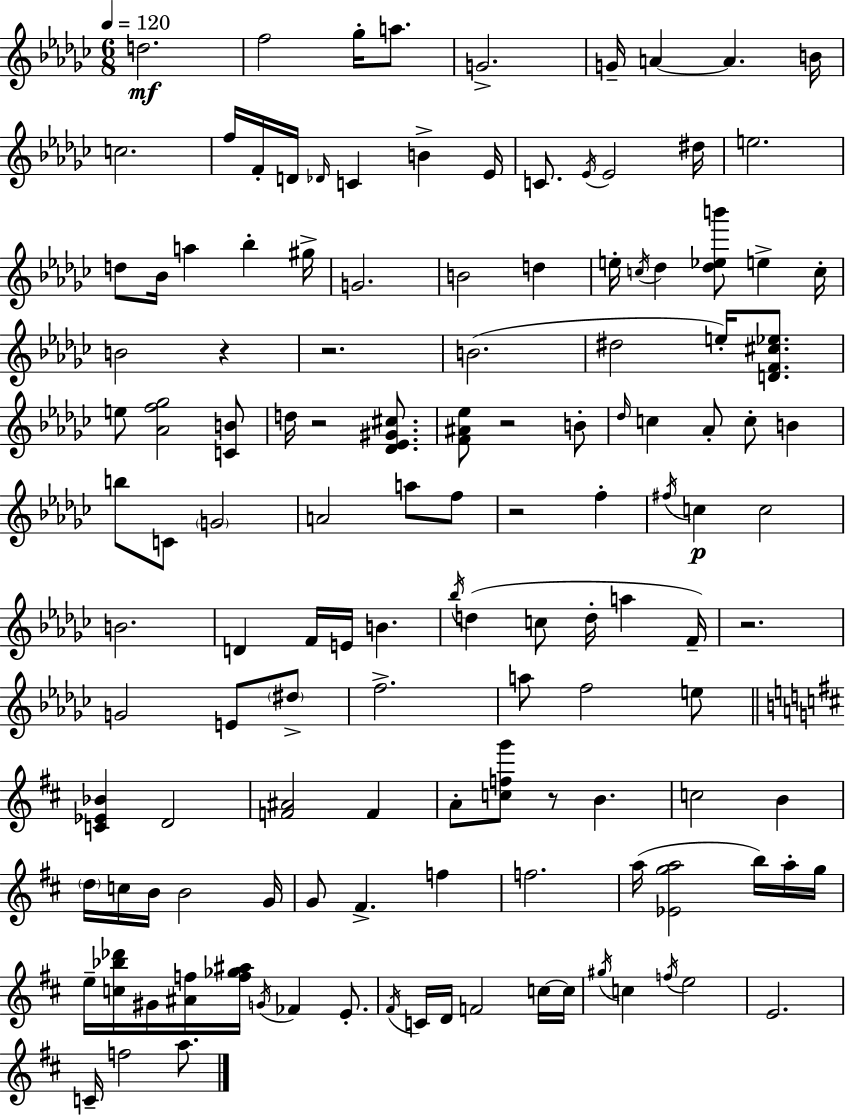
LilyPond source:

{
  \clef treble
  \numericTimeSignature
  \time 6/8
  \key ees \minor
  \tempo 4 = 120
  d''2.\mf | f''2 ges''16-. a''8. | g'2.-> | g'16-- a'4~ a'4. b'16 | \break c''2. | f''16 f'16-. d'16 \grace { des'16 } c'4 b'4-> ees'16 | c'8. \acciaccatura { ees'16 } ees'2 dis''16 | e''2. | \break d''8 bes'16 a''4 bes''4-. gis''16-> | g'2. | b'2 d''4 | e''16-. \acciaccatura { c''16 } des''4 <des'' ees'' b'''>8 e''4-> c''16-. | \break b'2 r4 | r2. | b'2.( | dis''2 e''16-.) <d' f' cis'' ees''>8. | \break e''8 <aes' f'' ges''>2 <c' b'>8 | d''16 r2 <des' ees' gis' cis''>8. | <f' ais' ees''>8 r2 b'8-. | \grace { des''16 } c''4 aes'8-. c''8-. b'4 | \break b''8 c'8 \parenthesize g'2 | a'2 a''8 f''8 | r2 f''4-. | \acciaccatura { fis''16 } c''4\p c''2 | \break b'2. | d'4 f'16 e'16 b'4. | \acciaccatura { bes''16 } d''4( c''8 d''16-. a''4 f'16--) | r2. | \break g'2 e'8 \parenthesize dis''8-> | f''2.-> | a''8 f''2 e''8 | \bar "||" \break \key d \major <c' ees' bes'>4 d'2 | <f' ais'>2 f'4 | a'8-. <c'' f'' g'''>8 r8 b'4. | c''2 b'4 | \break \parenthesize d''16 c''16 b'16 b'2 g'16 | g'8 fis'4.-> f''4 | f''2. | a''16( <ees' g'' a''>2 b''16) a''16-. g''16 | \break e''16-- <c'' bes'' des'''>16 gis'16 <ais' f''>16 <f'' ges'' ais''>16 \acciaccatura { g'16 } fes'4 e'8.-. | \acciaccatura { fis'16 } c'16 d'16 f'2 c''16~ c''16 | \acciaccatura { gis''16 } c''4 \acciaccatura { f''16 } e''2 | e'2. | \break c'16-- f''2 a''8. | \bar "|."
}